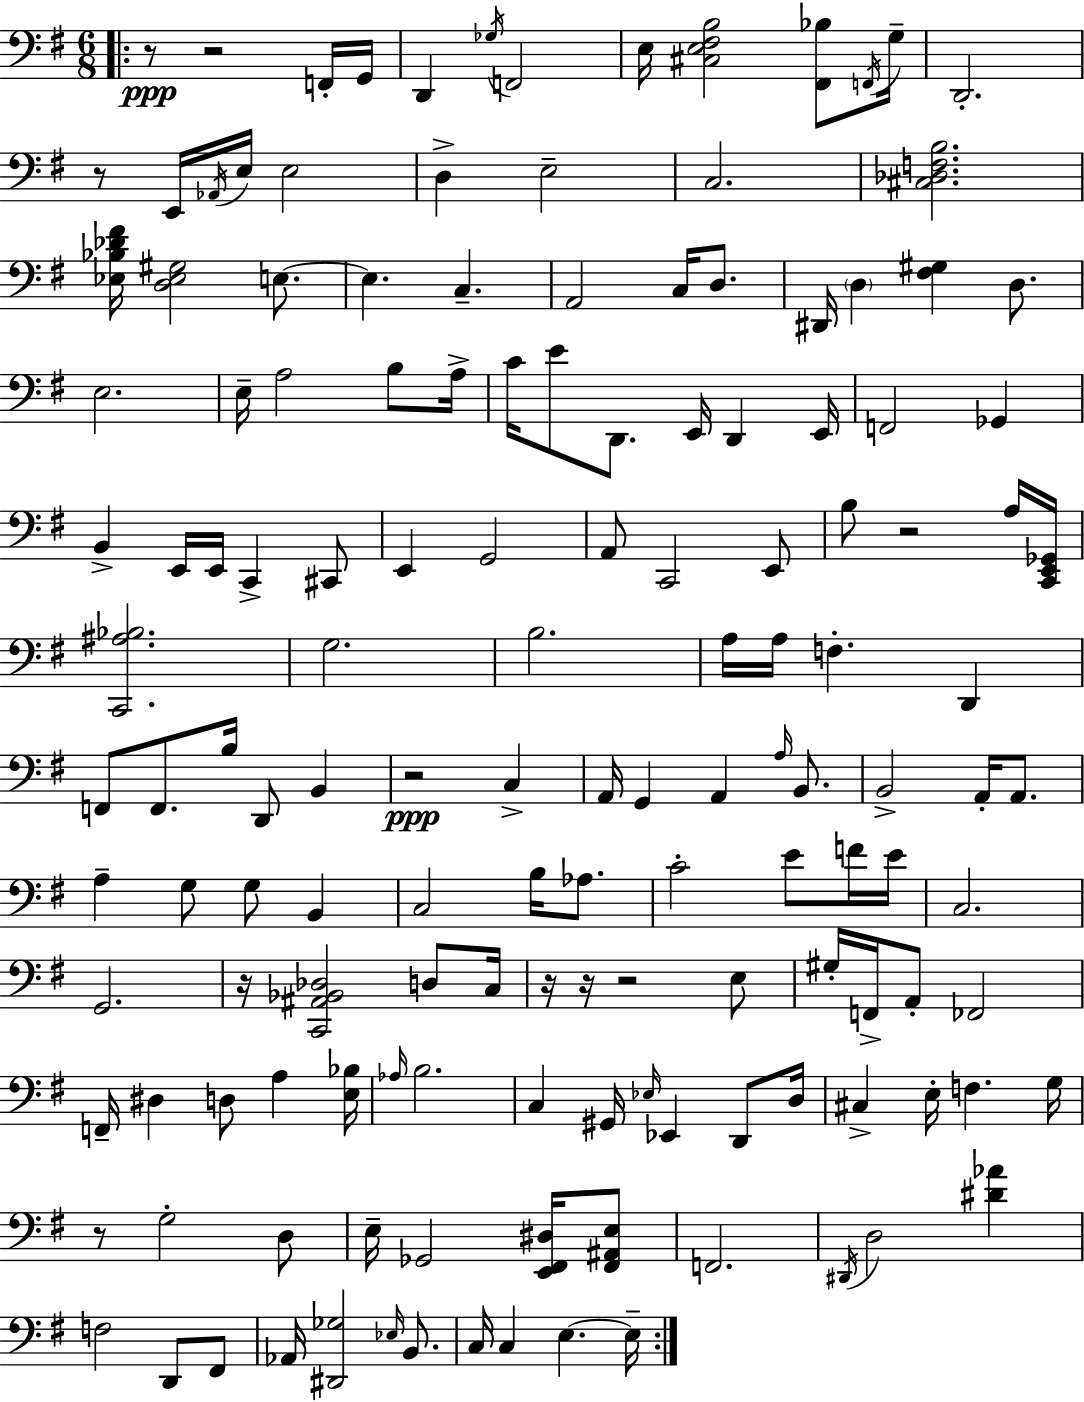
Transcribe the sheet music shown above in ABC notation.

X:1
T:
M:6/8
L:1/8
K:G clef=bass
|: !ppp!z z4 .=F,,/2 G,,/2 | D,,2 {/_G,/2} =F,,4 | E,/2 [^C,E,F,B,]4 [F,,_B,] {/=F,,/2} !tenuto!G,/2 | .D,,6 |
z E,,/2 {/_A,,/2} E,/2 E,4 | !accent!D,2 !tenuto!E,4 | C,6 | [^C,_D,=F,B,]6 |
[_E,_B,_DF]/2 [=D,_E,^G,]4 =E,3/2- | E,3 !tenuto!C,3 | A,,4 C,/2 D,3/2 | ^D,,/2 =D,2 [F,^G,]2 =D,3/2 |
E,6 | !tenuto!E,/2 A,4 B, !accent!A,/2 | C/2 E D,,3/2 E,,/2 D,,2 E,,/2 | =F,,4 _G,,2 |
!accent!B,,2 E,,/2 E,,/2 !accent!C,,2 ^C,, | E,,2 G,,4 | A,, C,,4 E,, | B, z4 A,/2 [C,,E,,_G,,]/2 |
[C,,^A,_B,]6 | G,6 | B,6 | A,/2 A,/2 .=F,3 D,,2 |
=F,, =F,,3/2 B,/2 D,, B,,2 | !ppp!z4 !accent!C,2 | A,,/2 G,,2 A,,2 {A,/2} B,,3/2 | !accent!B,,4 .A,,/2 A,,3/2 |
!tenuto!A,2 G, G, B,,2 | C,4 B,/2 _A,3/2 | .C4 E =F/2 E/2 | C,6 |
G,,6 | z/2 [C,,^A,,_B,,_D,]4 =D, C,/2 | z/2 z/2 z4 E, | .^G,/2 !accent!=F,,/2 .A,, _F,,4 |
!tenuto!=F,,/2 ^D,2 =D, A,2 [E,_B,]/2 | {_A,/2} B,6 | C,2 ^G,,/2 {_E,/2} _E,,2 D,, D,/2 | !accent!^C,2 .E,/2 =F,3 G,/2 |
z .G,4 D, | !tenuto!E,/2 _G,,4 [E,,F,,^D,]/2 [F,,^A,,E,] | =F,,6 | {/^D,,/2} =D,4 [^D_A]2 |
=F,4 D,, ^F,, | _A,,/2 [^D,,_G,]4 {_E,/2} B,,3/2 | C,/2 C,2 E,3- !tenuto!E,/2 :|